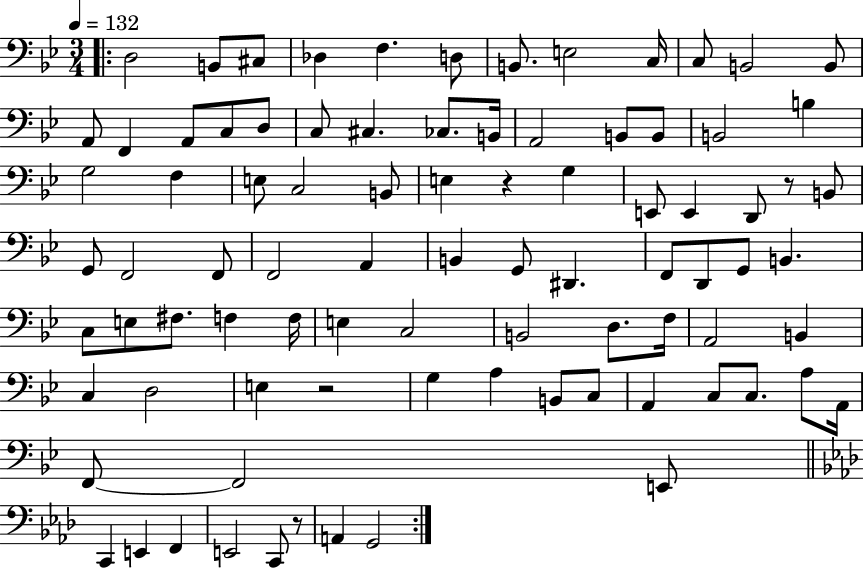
D3/h B2/e C#3/e Db3/q F3/q. D3/e B2/e. E3/h C3/s C3/e B2/h B2/e A2/e F2/q A2/e C3/e D3/e C3/e C#3/q. Cb3/e. B2/s A2/h B2/e B2/e B2/h B3/q G3/h F3/q E3/e C3/h B2/e E3/q R/q G3/q E2/e E2/q D2/e R/e B2/e G2/e F2/h F2/e F2/h A2/q B2/q G2/e D#2/q. F2/e D2/e G2/e B2/q. C3/e E3/e F#3/e. F3/q F3/s E3/q C3/h B2/h D3/e. F3/s A2/h B2/q C3/q D3/h E3/q R/h G3/q A3/q B2/e C3/e A2/q C3/e C3/e. A3/e A2/s F2/e F2/h E2/e C2/q E2/q F2/q E2/h C2/e R/e A2/q G2/h